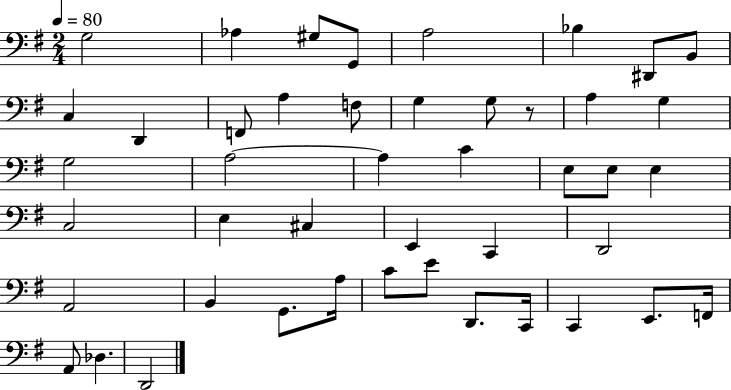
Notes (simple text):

G3/h Ab3/q G#3/e G2/e A3/h Bb3/q D#2/e B2/e C3/q D2/q F2/e A3/q F3/e G3/q G3/e R/e A3/q G3/q G3/h A3/h A3/q C4/q E3/e E3/e E3/q C3/h E3/q C#3/q E2/q C2/q D2/h A2/h B2/q G2/e. A3/s C4/e E4/e D2/e. C2/s C2/q E2/e. F2/s A2/e Db3/q. D2/h